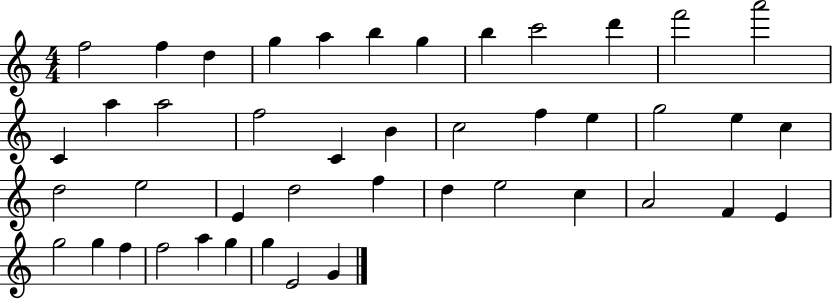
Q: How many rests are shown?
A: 0